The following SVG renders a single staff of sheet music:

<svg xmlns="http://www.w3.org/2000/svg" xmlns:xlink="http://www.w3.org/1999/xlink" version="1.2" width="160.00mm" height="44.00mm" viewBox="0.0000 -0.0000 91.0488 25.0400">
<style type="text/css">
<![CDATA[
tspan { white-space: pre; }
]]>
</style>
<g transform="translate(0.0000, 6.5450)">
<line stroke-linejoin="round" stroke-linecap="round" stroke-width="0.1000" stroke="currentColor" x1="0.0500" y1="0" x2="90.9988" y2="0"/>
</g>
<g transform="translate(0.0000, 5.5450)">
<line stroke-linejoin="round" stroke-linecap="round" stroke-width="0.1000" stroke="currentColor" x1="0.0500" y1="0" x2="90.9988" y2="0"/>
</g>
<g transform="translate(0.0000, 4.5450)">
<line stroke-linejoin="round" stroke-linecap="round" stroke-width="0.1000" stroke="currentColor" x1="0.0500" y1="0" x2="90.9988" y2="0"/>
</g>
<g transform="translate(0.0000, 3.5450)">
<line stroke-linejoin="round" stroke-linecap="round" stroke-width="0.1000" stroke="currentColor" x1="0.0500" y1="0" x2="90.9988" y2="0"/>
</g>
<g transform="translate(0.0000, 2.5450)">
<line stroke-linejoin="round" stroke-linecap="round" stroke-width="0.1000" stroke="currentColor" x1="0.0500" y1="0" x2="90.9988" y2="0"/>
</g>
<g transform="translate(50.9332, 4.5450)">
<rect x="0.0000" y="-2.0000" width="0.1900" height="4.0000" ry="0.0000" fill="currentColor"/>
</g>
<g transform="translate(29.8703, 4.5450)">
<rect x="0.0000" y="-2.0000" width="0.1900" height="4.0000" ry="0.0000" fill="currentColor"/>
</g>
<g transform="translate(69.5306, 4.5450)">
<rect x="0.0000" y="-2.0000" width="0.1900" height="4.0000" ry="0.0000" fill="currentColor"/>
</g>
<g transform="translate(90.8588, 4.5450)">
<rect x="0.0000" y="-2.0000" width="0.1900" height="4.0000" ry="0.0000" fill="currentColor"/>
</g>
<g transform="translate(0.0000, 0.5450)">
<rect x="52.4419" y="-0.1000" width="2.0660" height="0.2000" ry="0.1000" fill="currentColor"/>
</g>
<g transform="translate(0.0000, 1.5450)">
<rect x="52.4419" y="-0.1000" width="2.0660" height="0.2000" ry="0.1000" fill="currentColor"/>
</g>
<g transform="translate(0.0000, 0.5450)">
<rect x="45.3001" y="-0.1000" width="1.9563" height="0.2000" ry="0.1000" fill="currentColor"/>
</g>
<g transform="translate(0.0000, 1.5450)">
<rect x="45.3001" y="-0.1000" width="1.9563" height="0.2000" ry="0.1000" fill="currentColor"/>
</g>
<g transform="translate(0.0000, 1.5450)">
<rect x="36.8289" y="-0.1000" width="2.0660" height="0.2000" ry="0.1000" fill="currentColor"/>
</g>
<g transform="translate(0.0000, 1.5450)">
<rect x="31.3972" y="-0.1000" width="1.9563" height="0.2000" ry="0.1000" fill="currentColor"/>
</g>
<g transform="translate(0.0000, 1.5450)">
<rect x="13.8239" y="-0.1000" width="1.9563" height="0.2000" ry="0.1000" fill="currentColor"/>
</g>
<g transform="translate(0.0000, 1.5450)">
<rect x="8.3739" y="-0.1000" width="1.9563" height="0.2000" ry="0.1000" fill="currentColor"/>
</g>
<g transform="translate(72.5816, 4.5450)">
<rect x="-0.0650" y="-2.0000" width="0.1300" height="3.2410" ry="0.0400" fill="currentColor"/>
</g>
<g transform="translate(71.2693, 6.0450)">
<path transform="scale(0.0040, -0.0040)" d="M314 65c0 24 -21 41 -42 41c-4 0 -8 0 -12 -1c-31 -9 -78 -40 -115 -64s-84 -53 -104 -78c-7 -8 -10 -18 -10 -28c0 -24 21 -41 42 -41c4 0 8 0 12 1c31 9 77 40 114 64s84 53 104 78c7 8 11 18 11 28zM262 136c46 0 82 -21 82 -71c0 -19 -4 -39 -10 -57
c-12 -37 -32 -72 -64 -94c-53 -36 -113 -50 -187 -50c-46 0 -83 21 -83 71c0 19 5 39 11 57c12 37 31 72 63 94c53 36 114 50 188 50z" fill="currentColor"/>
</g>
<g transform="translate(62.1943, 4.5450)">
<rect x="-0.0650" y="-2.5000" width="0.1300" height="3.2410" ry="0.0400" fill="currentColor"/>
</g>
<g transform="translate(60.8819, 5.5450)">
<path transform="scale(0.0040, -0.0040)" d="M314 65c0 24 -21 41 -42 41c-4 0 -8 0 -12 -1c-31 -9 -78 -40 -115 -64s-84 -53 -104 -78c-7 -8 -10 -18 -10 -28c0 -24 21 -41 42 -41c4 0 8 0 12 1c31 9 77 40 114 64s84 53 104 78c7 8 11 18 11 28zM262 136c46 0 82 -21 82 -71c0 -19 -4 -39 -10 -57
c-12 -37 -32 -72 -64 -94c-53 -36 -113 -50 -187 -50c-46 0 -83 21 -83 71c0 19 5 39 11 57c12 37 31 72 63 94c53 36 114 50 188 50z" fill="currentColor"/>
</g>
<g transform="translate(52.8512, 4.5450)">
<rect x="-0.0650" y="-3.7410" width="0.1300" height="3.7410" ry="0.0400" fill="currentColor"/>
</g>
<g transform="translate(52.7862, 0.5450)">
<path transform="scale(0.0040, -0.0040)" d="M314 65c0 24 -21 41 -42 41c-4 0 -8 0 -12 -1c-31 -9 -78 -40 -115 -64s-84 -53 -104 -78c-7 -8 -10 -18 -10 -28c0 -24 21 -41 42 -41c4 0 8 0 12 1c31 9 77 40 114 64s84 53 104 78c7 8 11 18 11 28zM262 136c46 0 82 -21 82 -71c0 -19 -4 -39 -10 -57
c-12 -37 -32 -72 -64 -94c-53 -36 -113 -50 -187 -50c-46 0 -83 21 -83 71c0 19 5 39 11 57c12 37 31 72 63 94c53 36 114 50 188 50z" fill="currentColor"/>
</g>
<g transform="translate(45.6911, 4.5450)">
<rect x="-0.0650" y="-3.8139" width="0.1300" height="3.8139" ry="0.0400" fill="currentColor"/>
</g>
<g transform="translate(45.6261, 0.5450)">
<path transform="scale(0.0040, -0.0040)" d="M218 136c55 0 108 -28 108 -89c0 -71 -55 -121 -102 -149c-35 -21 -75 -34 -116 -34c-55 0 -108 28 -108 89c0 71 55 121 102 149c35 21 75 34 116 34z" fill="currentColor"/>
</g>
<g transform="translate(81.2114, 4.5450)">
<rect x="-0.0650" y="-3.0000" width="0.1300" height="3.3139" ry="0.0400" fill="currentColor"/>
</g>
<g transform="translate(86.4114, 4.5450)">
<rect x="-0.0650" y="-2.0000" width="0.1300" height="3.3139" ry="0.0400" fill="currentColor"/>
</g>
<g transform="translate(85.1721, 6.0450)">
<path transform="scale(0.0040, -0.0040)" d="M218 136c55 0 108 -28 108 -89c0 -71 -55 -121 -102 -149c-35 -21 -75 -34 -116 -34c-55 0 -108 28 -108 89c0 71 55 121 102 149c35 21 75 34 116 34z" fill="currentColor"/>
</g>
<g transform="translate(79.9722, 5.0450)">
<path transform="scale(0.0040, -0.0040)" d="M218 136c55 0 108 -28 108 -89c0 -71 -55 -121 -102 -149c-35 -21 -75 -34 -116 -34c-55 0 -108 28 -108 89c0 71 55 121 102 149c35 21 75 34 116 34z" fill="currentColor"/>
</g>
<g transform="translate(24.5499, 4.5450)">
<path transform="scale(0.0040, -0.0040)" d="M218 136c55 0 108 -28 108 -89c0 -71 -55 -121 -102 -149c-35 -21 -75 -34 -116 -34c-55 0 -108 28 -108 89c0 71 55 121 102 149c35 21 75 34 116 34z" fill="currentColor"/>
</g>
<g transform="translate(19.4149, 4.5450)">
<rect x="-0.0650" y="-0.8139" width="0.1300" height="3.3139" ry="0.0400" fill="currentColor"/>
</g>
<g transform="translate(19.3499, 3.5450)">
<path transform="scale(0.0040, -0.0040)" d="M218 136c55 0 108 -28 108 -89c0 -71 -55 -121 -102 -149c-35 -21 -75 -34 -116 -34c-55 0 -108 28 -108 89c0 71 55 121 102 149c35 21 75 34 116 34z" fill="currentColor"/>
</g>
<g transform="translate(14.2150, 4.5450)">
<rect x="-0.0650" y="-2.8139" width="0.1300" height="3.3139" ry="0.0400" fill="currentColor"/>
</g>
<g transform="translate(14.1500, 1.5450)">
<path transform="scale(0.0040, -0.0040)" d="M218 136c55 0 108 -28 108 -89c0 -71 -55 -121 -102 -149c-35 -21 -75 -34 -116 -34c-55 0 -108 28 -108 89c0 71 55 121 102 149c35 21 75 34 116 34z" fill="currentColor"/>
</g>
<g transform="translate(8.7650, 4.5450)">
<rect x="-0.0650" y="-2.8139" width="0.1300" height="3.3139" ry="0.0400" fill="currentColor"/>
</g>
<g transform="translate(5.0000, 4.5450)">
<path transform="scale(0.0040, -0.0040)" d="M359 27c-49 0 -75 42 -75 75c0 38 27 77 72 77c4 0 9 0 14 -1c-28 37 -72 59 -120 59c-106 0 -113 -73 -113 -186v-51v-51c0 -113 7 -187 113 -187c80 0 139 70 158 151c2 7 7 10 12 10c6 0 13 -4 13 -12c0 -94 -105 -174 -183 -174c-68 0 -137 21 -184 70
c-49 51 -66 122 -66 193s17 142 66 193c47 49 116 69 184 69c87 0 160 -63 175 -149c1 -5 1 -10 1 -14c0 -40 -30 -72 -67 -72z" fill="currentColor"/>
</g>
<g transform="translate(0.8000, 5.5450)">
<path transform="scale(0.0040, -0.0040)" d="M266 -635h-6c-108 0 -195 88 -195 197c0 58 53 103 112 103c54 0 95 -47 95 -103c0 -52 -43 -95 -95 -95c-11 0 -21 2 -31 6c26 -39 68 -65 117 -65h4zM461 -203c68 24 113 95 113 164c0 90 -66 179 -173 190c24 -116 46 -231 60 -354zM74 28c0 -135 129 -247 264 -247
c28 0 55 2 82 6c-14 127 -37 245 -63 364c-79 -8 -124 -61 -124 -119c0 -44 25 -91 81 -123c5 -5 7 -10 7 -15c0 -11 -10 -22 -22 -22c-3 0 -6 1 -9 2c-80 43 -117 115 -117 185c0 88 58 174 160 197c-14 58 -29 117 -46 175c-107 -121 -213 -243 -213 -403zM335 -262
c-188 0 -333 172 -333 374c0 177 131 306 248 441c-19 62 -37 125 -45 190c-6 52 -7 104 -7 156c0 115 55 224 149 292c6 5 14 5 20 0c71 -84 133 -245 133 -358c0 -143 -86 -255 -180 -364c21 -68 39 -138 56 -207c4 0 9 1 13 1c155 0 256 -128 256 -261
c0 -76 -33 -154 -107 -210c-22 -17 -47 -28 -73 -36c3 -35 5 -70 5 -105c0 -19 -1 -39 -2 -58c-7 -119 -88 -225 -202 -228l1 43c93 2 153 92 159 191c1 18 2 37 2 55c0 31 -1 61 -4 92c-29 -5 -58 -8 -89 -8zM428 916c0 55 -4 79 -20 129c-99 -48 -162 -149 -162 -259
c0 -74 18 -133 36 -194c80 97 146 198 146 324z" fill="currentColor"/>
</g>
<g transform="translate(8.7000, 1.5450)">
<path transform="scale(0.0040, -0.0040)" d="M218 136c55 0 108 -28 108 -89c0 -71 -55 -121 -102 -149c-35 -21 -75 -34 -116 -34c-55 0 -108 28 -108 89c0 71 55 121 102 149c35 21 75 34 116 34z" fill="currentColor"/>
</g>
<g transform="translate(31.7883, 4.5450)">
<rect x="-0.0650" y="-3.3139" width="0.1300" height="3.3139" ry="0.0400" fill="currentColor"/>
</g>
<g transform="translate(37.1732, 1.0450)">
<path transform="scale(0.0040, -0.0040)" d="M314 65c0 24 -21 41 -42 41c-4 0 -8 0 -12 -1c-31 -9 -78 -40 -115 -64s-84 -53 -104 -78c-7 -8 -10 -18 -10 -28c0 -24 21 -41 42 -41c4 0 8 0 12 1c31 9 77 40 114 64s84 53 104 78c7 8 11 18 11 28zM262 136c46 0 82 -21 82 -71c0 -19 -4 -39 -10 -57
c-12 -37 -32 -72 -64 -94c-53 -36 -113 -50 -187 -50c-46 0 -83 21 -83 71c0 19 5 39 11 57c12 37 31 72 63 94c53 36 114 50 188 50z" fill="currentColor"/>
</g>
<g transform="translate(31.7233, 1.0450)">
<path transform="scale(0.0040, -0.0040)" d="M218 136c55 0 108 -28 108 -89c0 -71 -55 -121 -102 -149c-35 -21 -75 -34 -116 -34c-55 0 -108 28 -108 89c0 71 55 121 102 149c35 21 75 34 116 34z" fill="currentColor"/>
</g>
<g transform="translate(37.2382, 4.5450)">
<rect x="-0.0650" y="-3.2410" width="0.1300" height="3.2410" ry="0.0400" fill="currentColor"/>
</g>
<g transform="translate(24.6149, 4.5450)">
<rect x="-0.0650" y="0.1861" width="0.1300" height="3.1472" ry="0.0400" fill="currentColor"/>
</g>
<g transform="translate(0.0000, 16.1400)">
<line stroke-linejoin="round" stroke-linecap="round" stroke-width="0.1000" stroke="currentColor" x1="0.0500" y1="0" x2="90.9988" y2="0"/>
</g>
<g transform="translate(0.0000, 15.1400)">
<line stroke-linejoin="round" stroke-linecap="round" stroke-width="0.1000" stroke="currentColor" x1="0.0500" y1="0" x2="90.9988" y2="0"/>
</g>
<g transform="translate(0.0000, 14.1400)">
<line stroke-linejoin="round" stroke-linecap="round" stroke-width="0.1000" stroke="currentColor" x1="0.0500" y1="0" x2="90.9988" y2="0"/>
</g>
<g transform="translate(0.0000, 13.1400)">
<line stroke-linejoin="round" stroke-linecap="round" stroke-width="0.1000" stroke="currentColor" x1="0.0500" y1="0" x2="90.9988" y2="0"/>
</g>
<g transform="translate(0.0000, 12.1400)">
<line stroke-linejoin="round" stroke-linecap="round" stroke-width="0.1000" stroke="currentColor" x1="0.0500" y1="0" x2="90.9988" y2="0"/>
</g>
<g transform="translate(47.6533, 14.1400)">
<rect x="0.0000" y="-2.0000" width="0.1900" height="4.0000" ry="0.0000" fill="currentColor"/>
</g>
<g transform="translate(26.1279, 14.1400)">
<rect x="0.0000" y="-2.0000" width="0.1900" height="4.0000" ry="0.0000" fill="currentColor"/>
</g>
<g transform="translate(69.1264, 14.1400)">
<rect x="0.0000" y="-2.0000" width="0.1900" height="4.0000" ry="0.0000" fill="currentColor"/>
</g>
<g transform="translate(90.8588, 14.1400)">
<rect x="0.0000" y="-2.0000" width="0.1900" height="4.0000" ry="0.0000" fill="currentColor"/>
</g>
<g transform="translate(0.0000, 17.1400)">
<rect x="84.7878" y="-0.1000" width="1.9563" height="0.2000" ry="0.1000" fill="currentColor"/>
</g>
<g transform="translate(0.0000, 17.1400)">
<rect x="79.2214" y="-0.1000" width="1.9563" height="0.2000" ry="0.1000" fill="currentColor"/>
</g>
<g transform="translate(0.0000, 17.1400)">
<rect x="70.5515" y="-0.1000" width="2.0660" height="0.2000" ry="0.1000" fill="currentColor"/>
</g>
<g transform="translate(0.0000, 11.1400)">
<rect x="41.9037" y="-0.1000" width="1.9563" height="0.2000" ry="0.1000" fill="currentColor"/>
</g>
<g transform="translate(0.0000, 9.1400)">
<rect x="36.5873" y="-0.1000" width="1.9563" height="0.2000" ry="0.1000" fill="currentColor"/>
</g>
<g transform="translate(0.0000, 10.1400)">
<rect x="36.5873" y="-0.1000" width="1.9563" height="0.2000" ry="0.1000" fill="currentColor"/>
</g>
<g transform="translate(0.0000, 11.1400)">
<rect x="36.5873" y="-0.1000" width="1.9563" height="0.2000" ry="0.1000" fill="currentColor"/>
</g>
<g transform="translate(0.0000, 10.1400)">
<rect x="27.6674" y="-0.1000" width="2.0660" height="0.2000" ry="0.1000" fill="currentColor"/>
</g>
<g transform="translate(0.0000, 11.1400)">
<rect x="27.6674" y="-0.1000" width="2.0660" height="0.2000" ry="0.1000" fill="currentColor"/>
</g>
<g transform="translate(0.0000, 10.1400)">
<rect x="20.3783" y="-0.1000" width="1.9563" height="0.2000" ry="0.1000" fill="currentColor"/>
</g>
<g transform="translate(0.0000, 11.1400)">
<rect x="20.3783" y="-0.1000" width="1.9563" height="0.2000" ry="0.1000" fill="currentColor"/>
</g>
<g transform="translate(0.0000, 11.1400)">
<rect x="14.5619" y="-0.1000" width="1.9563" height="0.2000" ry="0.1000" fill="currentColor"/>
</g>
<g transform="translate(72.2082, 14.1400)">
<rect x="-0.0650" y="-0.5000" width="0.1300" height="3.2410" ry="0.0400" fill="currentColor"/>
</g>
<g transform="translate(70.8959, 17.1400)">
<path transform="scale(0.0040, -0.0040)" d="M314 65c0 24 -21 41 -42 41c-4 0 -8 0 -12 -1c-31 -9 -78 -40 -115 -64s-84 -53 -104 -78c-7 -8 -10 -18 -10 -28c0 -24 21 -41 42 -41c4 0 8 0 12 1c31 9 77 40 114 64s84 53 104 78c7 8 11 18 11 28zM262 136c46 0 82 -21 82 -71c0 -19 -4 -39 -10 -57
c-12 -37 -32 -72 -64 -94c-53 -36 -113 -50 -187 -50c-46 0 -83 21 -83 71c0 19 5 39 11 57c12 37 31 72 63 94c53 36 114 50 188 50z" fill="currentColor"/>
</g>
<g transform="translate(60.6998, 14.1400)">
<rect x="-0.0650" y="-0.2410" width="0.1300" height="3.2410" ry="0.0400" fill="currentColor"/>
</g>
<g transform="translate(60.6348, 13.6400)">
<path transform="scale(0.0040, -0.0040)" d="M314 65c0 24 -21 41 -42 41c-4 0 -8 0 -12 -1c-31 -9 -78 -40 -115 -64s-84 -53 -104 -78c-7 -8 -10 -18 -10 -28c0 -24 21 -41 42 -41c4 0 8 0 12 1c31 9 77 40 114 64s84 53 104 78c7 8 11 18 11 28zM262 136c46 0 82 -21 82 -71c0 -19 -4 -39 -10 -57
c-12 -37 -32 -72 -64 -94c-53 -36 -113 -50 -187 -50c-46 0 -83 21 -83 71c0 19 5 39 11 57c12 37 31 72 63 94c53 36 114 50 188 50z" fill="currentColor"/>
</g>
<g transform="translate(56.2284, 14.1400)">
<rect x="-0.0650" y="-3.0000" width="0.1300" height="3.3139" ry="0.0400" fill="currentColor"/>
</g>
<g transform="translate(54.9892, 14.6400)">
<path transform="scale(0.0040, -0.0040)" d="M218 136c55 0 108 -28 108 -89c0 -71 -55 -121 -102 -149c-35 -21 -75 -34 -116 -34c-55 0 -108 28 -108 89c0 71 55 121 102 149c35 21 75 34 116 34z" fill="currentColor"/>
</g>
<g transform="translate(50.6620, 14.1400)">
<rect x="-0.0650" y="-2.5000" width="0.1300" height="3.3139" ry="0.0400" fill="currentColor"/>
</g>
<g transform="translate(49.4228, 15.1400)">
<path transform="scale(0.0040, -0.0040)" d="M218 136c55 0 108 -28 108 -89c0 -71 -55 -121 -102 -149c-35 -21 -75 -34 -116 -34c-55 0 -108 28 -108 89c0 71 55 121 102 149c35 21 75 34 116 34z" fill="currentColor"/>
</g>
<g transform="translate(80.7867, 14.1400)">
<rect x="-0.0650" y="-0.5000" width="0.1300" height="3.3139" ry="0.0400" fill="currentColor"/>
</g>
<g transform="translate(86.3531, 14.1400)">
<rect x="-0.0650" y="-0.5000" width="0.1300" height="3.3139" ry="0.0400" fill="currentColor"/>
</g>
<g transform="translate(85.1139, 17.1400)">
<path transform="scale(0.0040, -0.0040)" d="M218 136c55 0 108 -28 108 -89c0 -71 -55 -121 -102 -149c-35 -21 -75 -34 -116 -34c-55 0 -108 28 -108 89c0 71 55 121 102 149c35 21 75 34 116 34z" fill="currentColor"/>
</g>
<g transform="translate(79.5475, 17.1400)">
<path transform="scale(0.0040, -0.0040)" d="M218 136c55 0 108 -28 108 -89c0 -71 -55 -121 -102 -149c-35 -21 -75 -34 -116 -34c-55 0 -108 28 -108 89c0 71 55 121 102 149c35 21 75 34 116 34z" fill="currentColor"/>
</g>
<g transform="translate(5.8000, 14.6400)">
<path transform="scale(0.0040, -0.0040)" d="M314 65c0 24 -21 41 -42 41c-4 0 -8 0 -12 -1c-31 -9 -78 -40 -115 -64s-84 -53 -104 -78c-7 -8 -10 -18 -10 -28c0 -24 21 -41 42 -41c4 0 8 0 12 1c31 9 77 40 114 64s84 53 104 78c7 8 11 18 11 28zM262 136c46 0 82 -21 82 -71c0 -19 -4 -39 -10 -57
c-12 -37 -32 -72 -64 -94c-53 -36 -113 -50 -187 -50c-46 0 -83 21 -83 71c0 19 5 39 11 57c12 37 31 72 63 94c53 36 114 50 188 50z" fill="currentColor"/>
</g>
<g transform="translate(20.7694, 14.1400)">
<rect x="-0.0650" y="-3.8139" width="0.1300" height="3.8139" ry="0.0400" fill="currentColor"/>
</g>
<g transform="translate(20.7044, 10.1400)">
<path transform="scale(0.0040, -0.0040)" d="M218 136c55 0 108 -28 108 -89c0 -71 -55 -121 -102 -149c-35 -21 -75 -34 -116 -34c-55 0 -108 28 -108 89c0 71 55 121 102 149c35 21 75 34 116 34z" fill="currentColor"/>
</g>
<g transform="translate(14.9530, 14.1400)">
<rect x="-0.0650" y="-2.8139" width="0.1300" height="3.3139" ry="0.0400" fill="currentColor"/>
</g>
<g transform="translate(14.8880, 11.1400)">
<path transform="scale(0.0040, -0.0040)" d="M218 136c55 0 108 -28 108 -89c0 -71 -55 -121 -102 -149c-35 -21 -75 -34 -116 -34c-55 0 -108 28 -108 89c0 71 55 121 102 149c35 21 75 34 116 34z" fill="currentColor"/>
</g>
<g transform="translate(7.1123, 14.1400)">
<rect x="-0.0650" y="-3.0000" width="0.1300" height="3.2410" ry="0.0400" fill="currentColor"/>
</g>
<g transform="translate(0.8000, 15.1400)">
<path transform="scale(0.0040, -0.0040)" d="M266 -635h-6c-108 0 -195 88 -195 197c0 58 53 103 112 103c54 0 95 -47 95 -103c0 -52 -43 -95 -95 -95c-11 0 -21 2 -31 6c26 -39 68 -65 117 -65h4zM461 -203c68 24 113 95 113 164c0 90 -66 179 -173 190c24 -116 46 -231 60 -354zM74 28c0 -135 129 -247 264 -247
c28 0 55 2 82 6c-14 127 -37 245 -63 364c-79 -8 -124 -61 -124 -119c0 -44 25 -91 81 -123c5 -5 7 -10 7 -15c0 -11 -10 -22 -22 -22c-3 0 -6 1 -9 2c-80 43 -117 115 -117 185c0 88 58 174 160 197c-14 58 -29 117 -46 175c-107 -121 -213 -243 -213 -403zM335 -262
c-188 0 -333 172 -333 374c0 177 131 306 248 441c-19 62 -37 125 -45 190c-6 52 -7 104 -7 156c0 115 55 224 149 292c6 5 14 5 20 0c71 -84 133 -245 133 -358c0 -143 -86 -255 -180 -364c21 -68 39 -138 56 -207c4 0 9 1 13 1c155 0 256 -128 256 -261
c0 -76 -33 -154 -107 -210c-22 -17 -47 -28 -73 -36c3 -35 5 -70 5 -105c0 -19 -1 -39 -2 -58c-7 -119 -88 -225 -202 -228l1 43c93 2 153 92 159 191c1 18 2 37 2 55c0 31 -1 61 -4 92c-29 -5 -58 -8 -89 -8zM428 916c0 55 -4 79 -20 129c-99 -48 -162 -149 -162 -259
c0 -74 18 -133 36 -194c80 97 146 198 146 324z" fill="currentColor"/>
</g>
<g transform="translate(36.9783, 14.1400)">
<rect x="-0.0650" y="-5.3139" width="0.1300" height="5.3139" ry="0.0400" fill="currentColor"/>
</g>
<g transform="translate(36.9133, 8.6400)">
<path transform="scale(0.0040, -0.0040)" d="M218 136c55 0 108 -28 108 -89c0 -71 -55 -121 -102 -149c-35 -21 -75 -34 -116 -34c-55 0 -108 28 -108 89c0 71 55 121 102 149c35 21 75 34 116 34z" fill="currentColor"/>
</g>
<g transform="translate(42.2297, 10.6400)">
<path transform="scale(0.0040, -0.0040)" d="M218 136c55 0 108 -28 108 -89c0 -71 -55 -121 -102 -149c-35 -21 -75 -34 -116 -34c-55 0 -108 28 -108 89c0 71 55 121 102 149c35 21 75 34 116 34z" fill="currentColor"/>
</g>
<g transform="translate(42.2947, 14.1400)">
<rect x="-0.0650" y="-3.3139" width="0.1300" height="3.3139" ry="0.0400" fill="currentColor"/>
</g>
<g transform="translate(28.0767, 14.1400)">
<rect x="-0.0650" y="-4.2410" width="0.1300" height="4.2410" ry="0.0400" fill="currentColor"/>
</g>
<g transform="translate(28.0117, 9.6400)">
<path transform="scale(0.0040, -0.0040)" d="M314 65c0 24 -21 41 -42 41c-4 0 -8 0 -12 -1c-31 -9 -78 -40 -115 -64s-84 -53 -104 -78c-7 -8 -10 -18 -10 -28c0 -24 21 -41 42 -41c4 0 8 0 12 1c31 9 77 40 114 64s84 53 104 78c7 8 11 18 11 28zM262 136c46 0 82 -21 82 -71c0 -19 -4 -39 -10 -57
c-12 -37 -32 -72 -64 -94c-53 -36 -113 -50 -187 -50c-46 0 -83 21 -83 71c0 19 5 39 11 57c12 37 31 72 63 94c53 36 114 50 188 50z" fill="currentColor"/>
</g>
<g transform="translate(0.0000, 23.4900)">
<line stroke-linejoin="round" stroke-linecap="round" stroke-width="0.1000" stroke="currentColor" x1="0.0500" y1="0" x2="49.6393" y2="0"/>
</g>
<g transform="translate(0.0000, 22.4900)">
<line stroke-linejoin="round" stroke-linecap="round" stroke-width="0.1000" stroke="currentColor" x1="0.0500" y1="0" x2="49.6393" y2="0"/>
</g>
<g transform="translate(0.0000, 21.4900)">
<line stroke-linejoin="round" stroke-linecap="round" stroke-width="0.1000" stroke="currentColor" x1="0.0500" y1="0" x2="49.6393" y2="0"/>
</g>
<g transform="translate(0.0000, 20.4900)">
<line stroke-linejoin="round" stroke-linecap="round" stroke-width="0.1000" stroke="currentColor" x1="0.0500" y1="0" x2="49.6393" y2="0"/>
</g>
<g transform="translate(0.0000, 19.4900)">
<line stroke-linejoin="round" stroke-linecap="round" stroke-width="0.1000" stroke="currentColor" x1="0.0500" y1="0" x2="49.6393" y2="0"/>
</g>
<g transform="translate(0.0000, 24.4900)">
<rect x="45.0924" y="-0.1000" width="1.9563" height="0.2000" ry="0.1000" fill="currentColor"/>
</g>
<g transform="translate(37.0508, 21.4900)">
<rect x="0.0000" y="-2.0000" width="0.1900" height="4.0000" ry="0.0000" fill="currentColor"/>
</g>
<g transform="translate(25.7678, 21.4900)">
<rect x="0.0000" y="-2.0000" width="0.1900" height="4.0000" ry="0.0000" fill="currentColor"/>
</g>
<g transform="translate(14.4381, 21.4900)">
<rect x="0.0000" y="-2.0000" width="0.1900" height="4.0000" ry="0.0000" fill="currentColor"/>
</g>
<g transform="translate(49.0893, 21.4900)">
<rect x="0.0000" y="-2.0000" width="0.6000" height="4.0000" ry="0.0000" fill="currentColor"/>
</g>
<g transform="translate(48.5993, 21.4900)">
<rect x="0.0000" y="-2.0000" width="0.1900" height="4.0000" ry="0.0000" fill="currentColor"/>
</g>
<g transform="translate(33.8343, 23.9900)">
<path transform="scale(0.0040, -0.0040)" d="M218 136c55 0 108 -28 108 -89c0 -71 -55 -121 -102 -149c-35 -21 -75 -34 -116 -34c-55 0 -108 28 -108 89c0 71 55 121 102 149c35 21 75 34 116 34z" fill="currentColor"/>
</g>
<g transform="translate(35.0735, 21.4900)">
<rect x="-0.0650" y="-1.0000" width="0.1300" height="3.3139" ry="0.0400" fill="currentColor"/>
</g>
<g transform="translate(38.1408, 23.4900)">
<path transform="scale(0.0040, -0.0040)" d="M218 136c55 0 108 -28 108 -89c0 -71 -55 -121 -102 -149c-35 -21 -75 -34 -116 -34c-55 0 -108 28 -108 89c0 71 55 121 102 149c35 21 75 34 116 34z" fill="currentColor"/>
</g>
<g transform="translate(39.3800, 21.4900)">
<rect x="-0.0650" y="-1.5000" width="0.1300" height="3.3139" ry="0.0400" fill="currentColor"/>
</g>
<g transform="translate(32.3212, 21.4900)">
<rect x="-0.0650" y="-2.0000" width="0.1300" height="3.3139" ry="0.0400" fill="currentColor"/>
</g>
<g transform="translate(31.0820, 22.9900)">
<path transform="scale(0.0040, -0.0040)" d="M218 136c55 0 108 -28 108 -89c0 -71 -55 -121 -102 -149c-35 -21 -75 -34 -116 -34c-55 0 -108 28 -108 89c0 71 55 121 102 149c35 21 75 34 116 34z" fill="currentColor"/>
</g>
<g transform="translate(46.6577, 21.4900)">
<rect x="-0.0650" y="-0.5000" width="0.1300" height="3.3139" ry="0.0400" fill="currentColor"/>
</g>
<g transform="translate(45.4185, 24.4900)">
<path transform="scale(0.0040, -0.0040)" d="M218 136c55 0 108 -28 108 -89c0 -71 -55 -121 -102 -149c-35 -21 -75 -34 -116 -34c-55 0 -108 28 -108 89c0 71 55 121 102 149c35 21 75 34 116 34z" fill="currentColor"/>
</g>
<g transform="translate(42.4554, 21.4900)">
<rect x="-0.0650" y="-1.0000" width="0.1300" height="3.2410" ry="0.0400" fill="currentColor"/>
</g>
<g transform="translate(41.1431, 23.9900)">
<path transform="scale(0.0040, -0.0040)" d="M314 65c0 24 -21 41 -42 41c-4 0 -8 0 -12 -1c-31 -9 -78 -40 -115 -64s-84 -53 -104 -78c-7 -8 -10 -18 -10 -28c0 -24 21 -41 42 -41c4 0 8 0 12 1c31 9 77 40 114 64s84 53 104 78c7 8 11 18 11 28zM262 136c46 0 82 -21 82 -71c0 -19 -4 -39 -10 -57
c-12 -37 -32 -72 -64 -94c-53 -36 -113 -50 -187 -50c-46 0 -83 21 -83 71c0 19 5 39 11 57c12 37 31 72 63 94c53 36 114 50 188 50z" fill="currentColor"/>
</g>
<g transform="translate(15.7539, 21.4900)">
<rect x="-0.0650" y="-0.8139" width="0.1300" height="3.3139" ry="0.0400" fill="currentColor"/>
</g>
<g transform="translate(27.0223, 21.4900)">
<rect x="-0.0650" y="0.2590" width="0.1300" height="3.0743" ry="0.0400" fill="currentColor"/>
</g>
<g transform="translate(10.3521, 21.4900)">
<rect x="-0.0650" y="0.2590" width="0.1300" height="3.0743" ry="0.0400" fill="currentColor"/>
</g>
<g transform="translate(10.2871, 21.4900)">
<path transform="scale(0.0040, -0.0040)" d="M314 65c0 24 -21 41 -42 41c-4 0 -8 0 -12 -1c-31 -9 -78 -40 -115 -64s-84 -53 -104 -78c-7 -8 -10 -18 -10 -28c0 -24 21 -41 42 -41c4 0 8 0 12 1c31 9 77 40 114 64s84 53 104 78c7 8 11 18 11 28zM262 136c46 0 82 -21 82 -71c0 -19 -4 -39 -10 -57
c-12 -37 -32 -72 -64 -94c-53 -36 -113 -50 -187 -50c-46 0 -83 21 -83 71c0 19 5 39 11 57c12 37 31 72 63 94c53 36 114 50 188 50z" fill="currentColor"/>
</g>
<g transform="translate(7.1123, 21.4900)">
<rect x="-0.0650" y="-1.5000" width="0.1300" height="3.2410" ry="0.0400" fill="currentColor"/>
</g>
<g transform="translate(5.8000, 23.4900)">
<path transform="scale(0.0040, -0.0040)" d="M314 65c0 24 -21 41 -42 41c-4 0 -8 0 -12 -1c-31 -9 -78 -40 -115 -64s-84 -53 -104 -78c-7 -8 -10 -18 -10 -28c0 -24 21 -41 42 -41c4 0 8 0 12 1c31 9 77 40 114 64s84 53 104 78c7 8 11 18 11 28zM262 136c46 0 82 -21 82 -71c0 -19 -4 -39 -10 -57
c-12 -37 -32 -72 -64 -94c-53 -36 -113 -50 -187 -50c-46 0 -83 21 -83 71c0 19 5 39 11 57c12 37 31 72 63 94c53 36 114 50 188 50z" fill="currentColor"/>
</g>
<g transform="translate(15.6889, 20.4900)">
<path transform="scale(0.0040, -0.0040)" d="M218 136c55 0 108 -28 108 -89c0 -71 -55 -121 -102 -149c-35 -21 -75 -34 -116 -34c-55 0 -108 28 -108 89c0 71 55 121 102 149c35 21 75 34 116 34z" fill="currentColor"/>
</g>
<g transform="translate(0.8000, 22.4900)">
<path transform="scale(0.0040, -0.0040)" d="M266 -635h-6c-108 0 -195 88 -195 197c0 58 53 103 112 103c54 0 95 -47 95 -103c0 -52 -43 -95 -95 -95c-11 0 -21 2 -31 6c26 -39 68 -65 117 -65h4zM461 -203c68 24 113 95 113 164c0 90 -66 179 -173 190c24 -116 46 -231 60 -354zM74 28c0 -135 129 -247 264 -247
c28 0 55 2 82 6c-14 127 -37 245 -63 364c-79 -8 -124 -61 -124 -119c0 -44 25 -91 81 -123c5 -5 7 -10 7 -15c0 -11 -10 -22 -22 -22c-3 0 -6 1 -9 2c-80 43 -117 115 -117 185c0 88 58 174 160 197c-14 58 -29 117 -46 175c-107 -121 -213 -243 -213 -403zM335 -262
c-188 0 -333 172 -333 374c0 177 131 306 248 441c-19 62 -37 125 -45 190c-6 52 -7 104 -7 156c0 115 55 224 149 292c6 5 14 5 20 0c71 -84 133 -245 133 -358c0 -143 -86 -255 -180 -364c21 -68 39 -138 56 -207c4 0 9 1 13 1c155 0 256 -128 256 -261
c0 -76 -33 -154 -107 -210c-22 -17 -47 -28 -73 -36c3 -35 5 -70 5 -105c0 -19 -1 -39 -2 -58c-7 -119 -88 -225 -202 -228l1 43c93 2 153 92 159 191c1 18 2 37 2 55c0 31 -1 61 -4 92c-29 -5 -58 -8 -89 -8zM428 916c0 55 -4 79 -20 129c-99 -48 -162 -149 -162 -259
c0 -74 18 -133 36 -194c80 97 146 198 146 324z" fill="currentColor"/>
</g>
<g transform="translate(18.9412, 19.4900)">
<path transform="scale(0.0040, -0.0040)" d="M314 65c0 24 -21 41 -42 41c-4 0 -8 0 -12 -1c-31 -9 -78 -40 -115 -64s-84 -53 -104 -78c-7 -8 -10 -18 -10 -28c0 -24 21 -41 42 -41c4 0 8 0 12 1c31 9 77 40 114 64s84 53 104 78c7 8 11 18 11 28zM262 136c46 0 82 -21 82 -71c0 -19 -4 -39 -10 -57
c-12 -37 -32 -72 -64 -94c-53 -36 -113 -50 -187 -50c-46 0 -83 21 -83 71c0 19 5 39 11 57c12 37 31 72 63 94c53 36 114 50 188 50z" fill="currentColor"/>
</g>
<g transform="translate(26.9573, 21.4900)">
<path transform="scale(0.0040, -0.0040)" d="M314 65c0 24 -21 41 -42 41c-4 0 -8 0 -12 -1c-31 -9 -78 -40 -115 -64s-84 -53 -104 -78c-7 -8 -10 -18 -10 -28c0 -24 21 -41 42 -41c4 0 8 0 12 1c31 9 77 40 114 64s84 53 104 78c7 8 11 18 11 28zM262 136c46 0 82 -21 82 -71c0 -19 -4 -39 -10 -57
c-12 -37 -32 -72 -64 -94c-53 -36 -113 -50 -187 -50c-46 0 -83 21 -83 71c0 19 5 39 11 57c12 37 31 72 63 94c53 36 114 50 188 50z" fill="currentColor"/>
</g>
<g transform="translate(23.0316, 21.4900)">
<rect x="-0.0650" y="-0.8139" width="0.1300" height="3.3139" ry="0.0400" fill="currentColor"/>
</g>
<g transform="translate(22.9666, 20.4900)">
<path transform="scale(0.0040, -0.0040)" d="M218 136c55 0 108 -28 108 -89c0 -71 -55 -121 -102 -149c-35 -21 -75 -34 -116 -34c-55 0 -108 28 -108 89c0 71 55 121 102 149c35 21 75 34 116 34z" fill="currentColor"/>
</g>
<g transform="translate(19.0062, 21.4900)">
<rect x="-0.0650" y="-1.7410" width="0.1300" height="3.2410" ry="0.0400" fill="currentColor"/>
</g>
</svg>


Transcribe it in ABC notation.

X:1
T:
M:C
L:1/8
K:C
a2 a2 d2 B2 | b2 b4 c'2 | c'4 G4 | F4 A2 F2 |
A4 a2 c'2 | d'4 f'2 b2 | G2 A2 c4 | C4 C2 C2 |
E4 B4 | d2 f4 d2 | B4 F2 D2 | E2 D4 C2 |]